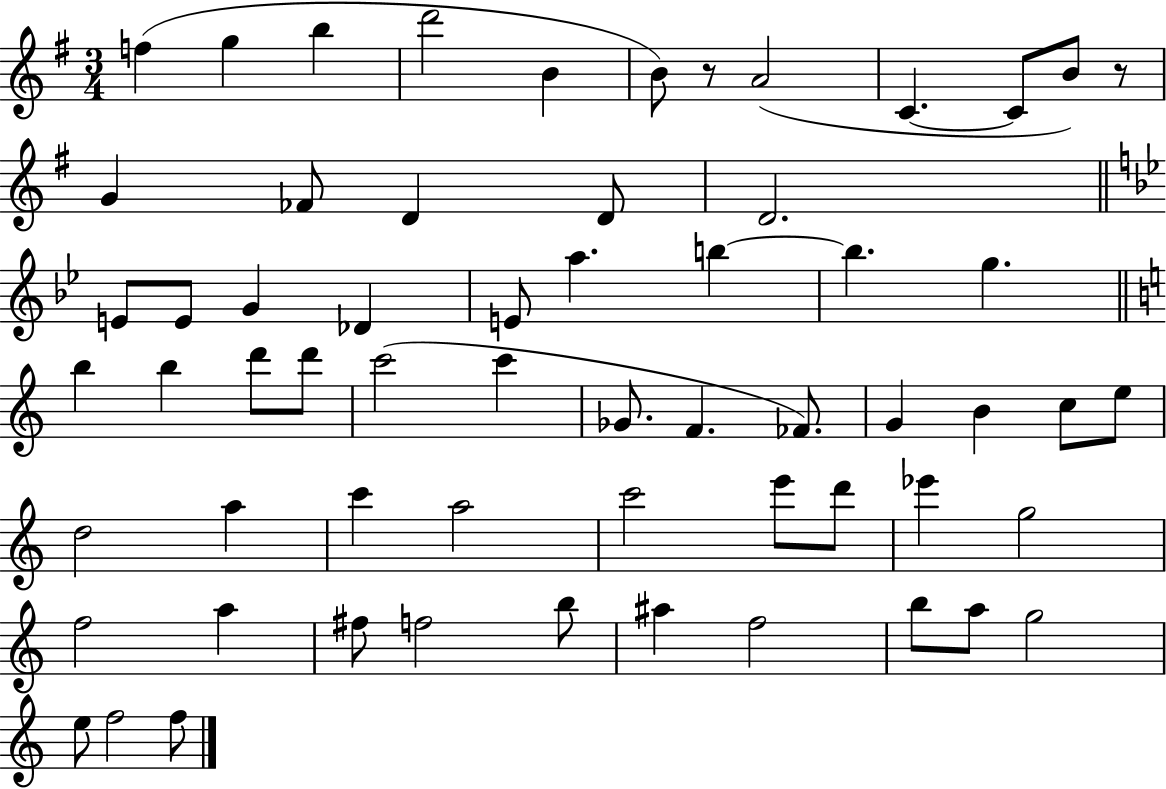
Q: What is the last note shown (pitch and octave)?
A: F5